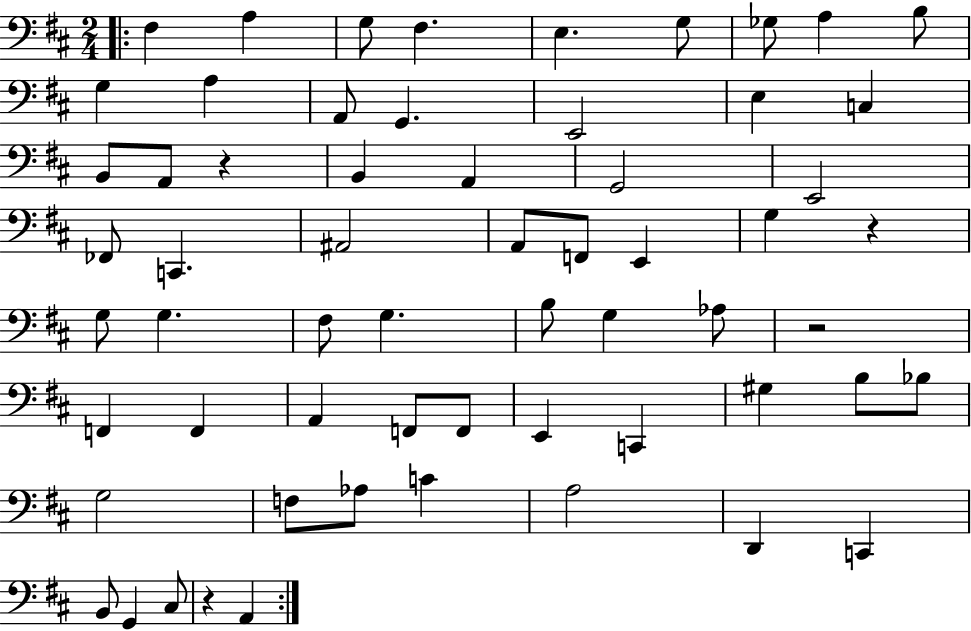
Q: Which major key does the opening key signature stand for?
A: D major